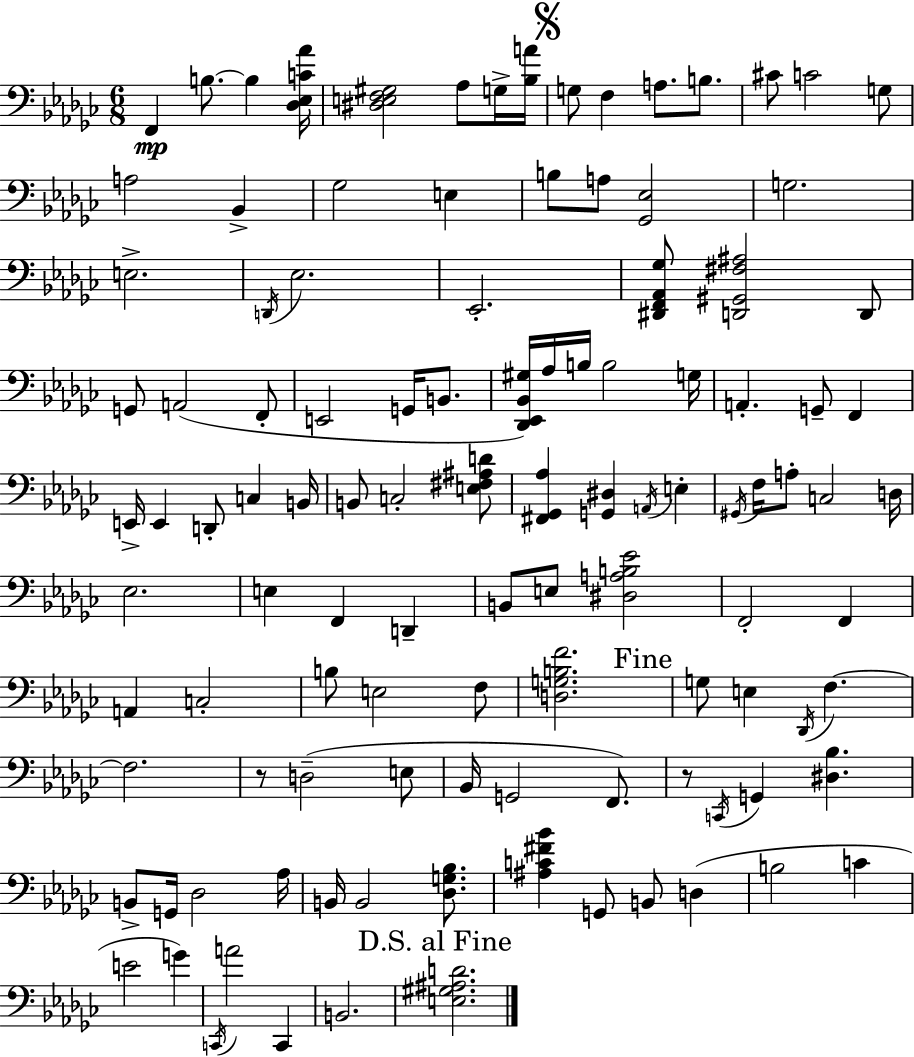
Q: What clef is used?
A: bass